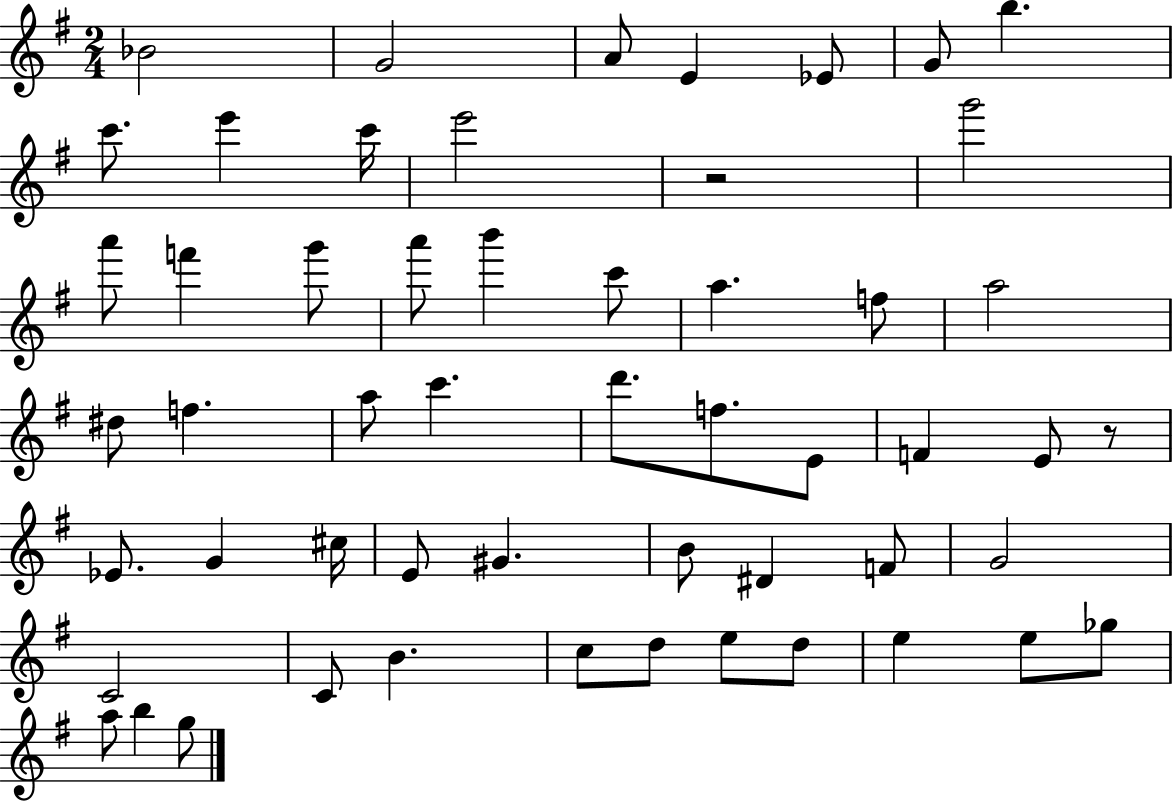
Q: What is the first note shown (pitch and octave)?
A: Bb4